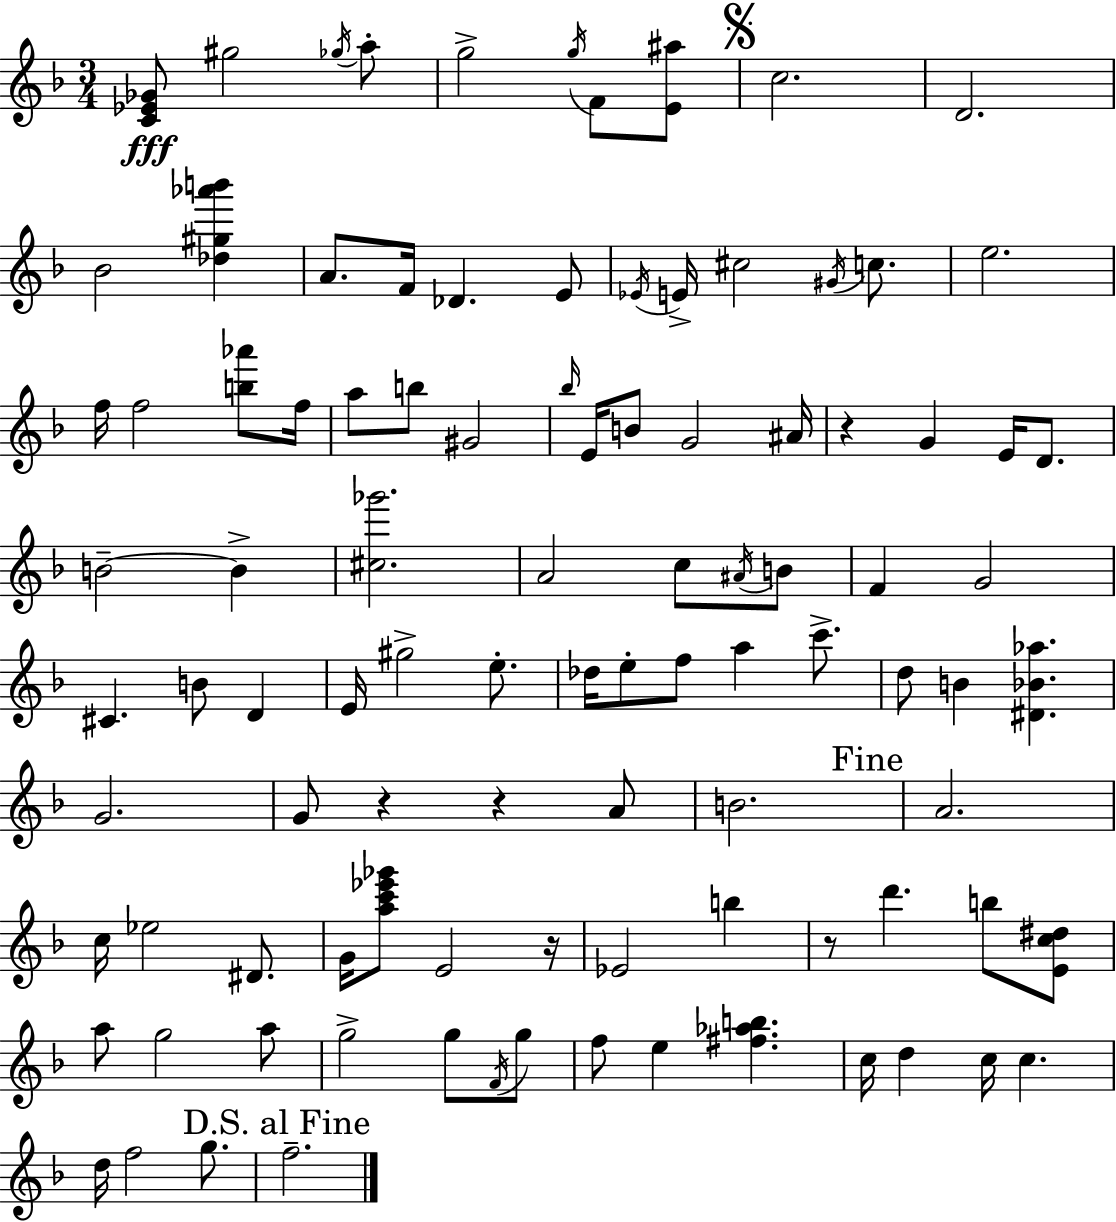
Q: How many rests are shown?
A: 5